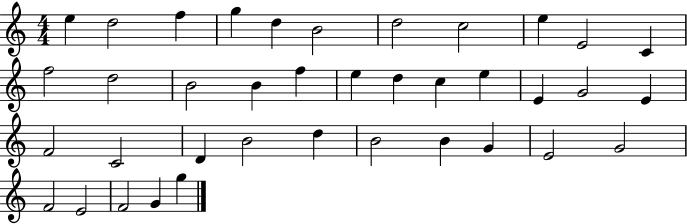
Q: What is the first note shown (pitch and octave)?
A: E5